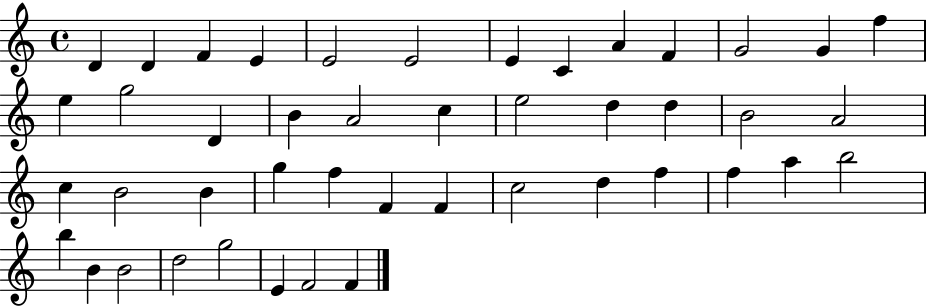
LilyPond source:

{
  \clef treble
  \time 4/4
  \defaultTimeSignature
  \key c \major
  d'4 d'4 f'4 e'4 | e'2 e'2 | e'4 c'4 a'4 f'4 | g'2 g'4 f''4 | \break e''4 g''2 d'4 | b'4 a'2 c''4 | e''2 d''4 d''4 | b'2 a'2 | \break c''4 b'2 b'4 | g''4 f''4 f'4 f'4 | c''2 d''4 f''4 | f''4 a''4 b''2 | \break b''4 b'4 b'2 | d''2 g''2 | e'4 f'2 f'4 | \bar "|."
}